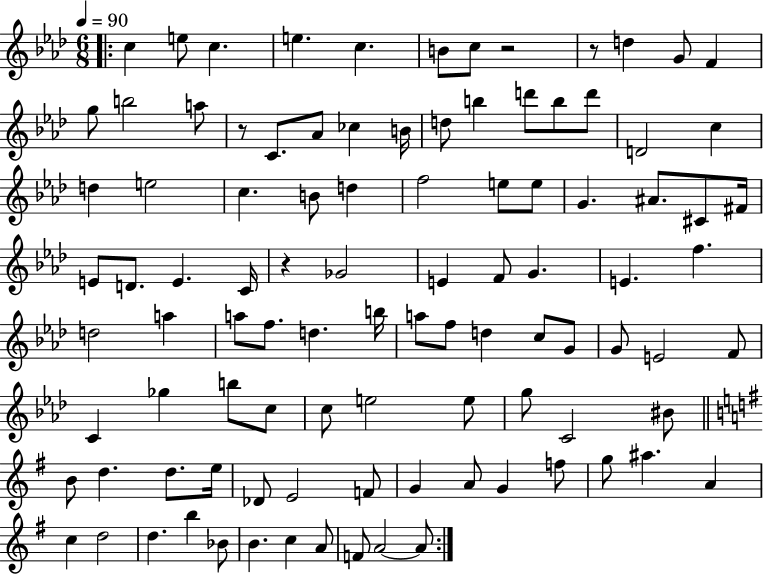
{
  \clef treble
  \numericTimeSignature
  \time 6/8
  \key aes \major
  \tempo 4 = 90
  \repeat volta 2 { \bar ".|:" c''4 e''8 c''4. | e''4. c''4. | b'8 c''8 r2 | r8 d''4 g'8 f'4 | \break g''8 b''2 a''8 | r8 c'8. aes'8 ces''4 b'16 | d''8 b''4 d'''8 b''8 d'''8 | d'2 c''4 | \break d''4 e''2 | c''4. b'8 d''4 | f''2 e''8 e''8 | g'4. ais'8. cis'8 fis'16 | \break e'8 d'8. e'4. c'16 | r4 ges'2 | e'4 f'8 g'4. | e'4. f''4. | \break d''2 a''4 | a''8 f''8. d''4. b''16 | a''8 f''8 d''4 c''8 g'8 | g'8 e'2 f'8 | \break c'4 ges''4 b''8 c''8 | c''8 e''2 e''8 | g''8 c'2 bis'8 | \bar "||" \break \key g \major b'8 d''4. d''8. e''16 | des'8 e'2 f'8 | g'4 a'8 g'4 f''8 | g''8 ais''4. a'4 | \break c''4 d''2 | d''4. b''4 bes'8 | b'4. c''4 a'8 | f'8 a'2~ a'8 | \break }
}